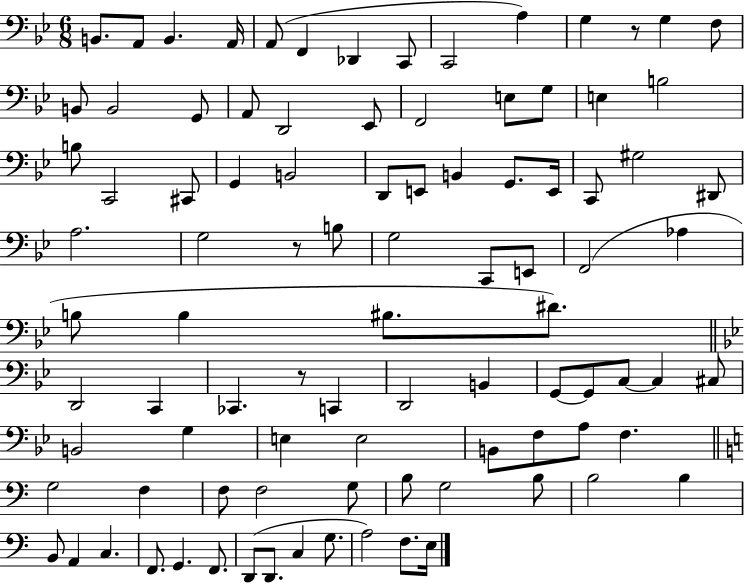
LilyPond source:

{
  \clef bass
  \numericTimeSignature
  \time 6/8
  \key bes \major
  b,8. a,8 b,4. a,16 | a,8( f,4 des,4 c,8 | c,2 a4) | g4 r8 g4 f8 | \break b,8 b,2 g,8 | a,8 d,2 ees,8 | f,2 e8 g8 | e4 b2 | \break b8 c,2 cis,8 | g,4 b,2 | d,8 e,8 b,4 g,8. e,16 | c,8 gis2 dis,8 | \break a2. | g2 r8 b8 | g2 c,8 e,8 | f,2( aes4 | \break b8 b4 bis8. dis'8.) | \bar "||" \break \key bes \major d,2 c,4 | ces,4. r8 c,4 | d,2 b,4 | g,8~ g,8 c8~ c4 cis8 | \break b,2 g4 | e4 e2 | b,8 f8 a8 f4. | \bar "||" \break \key a \minor g2 f4 | f8 f2 g8 | b8 g2 b8 | b2 b4 | \break b,8 a,4 c4. | f,8. g,4. f,8. | d,8( d,8. c4 g8. | a2) f8. e16 | \break \bar "|."
}